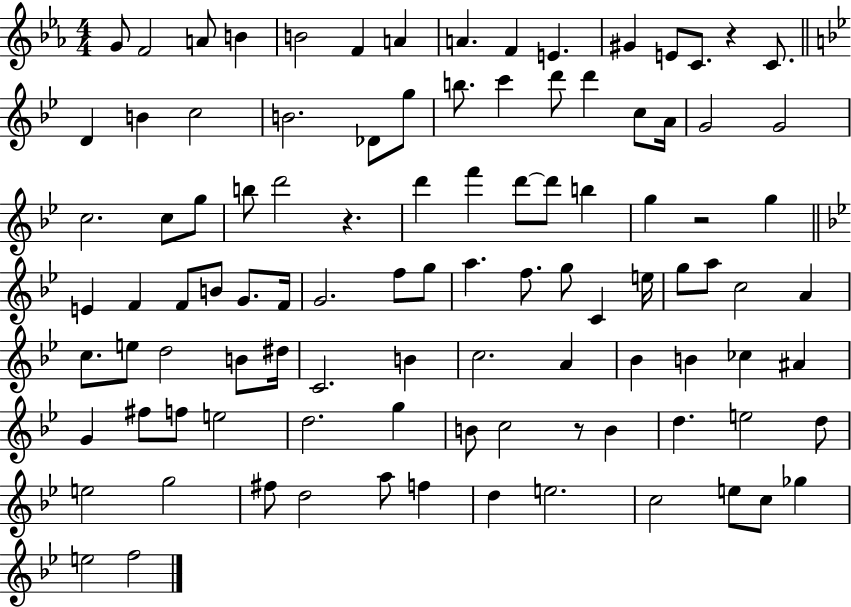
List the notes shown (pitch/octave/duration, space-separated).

G4/e F4/h A4/e B4/q B4/h F4/q A4/q A4/q. F4/q E4/q. G#4/q E4/e C4/e. R/q C4/e. D4/q B4/q C5/h B4/h. Db4/e G5/e B5/e. C6/q D6/e D6/q C5/e A4/s G4/h G4/h C5/h. C5/e G5/e B5/e D6/h R/q. D6/q F6/q D6/e D6/e B5/q G5/q R/h G5/q E4/q F4/q F4/e B4/e G4/e. F4/s G4/h. F5/e G5/e A5/q. F5/e. G5/e C4/q E5/s G5/e A5/e C5/h A4/q C5/e. E5/e D5/h B4/e D#5/s C4/h. B4/q C5/h. A4/q Bb4/q B4/q Cb5/q A#4/q G4/q F#5/e F5/e E5/h D5/h. G5/q B4/e C5/h R/e B4/q D5/q. E5/h D5/e E5/h G5/h F#5/e D5/h A5/e F5/q D5/q E5/h. C5/h E5/e C5/e Gb5/q E5/h F5/h